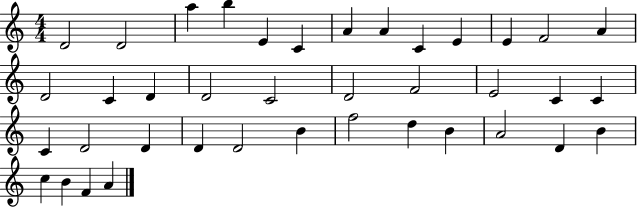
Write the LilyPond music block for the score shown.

{
  \clef treble
  \numericTimeSignature
  \time 4/4
  \key c \major
  d'2 d'2 | a''4 b''4 e'4 c'4 | a'4 a'4 c'4 e'4 | e'4 f'2 a'4 | \break d'2 c'4 d'4 | d'2 c'2 | d'2 f'2 | e'2 c'4 c'4 | \break c'4 d'2 d'4 | d'4 d'2 b'4 | f''2 d''4 b'4 | a'2 d'4 b'4 | \break c''4 b'4 f'4 a'4 | \bar "|."
}